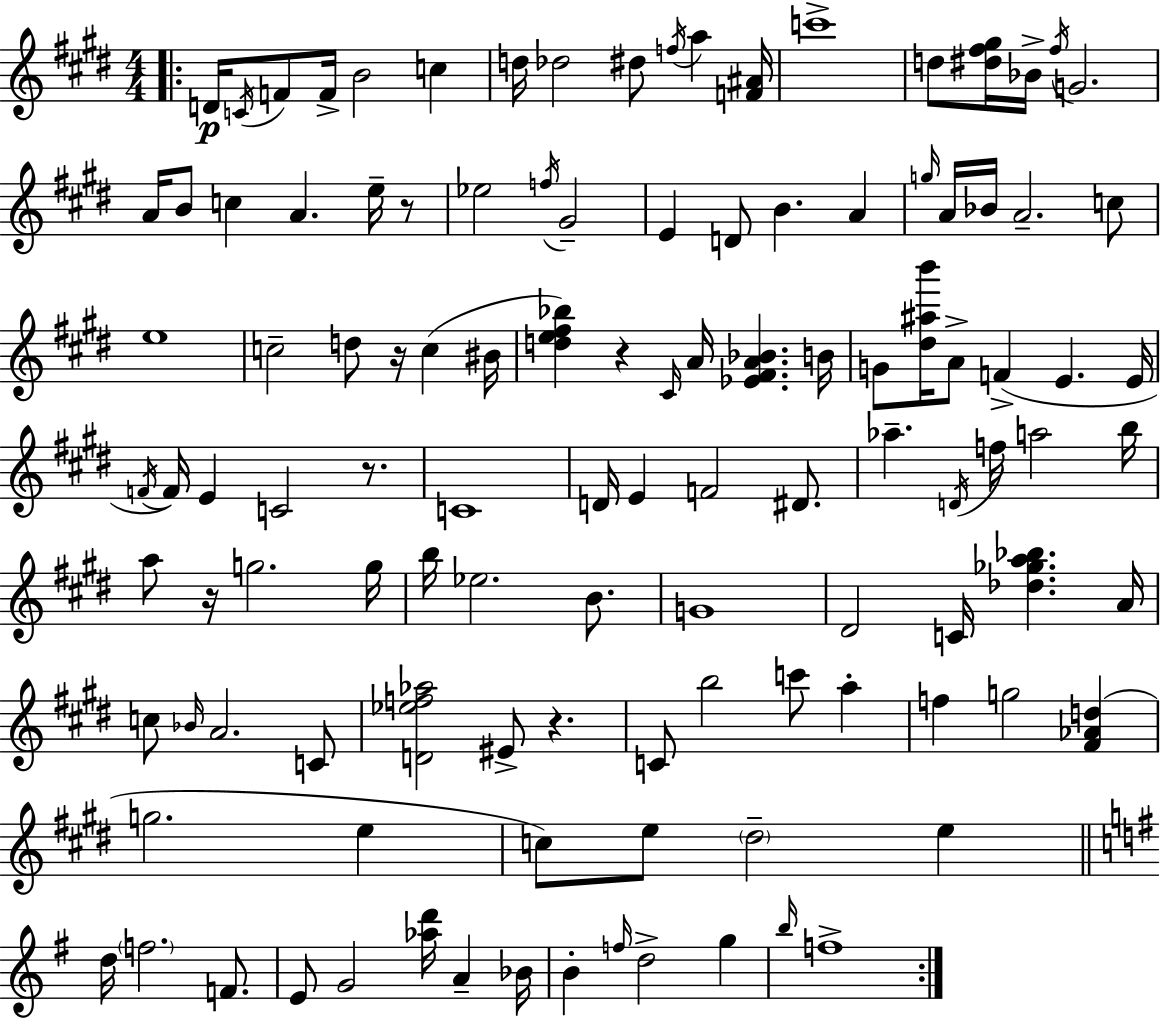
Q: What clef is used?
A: treble